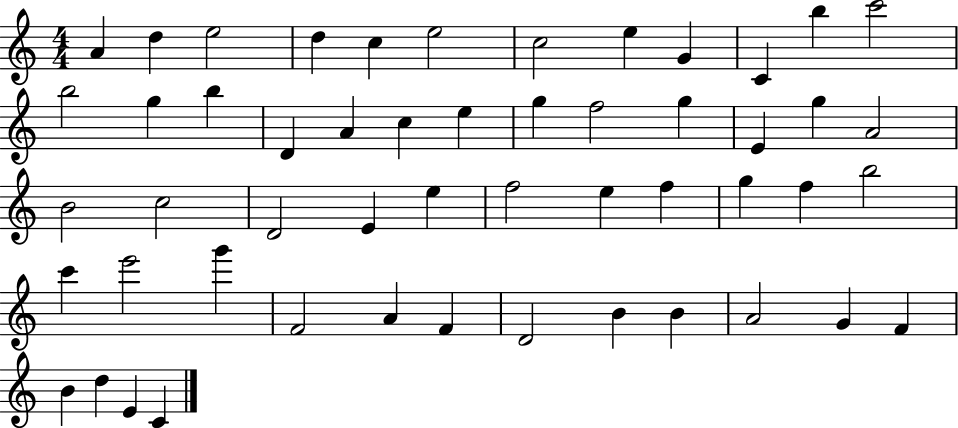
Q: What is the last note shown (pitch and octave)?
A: C4